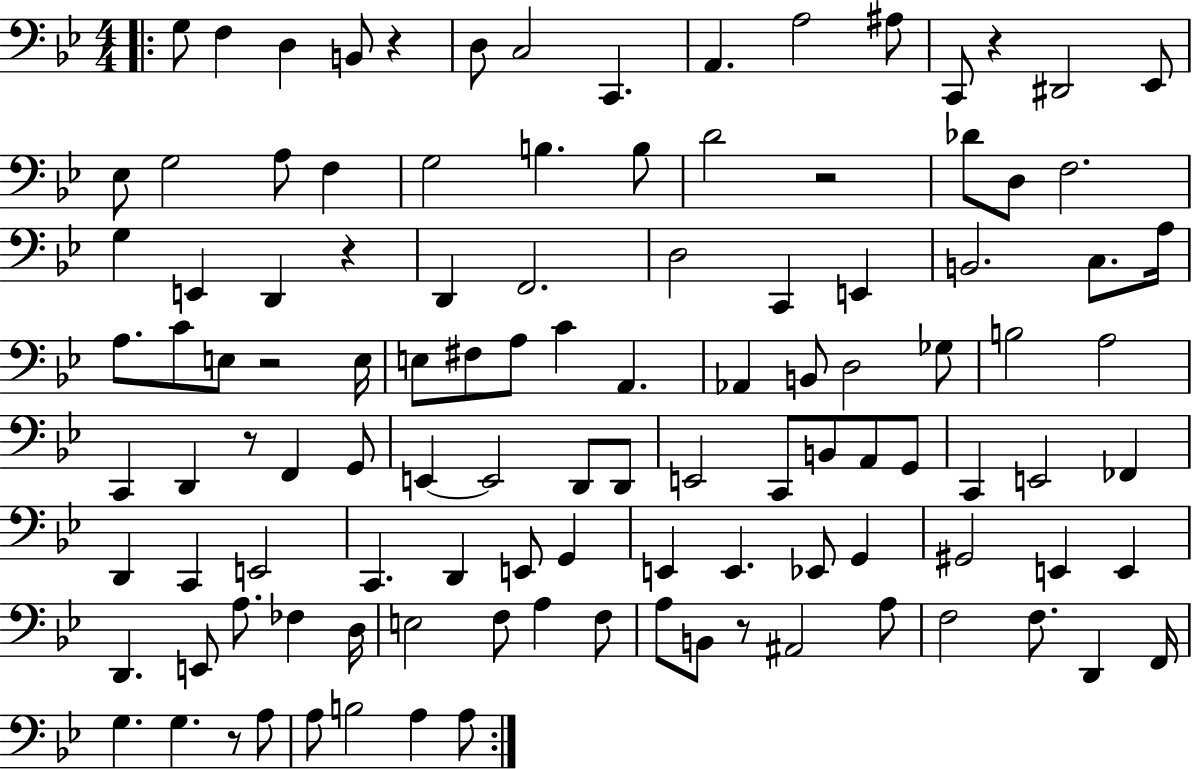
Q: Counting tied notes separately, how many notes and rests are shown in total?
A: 112